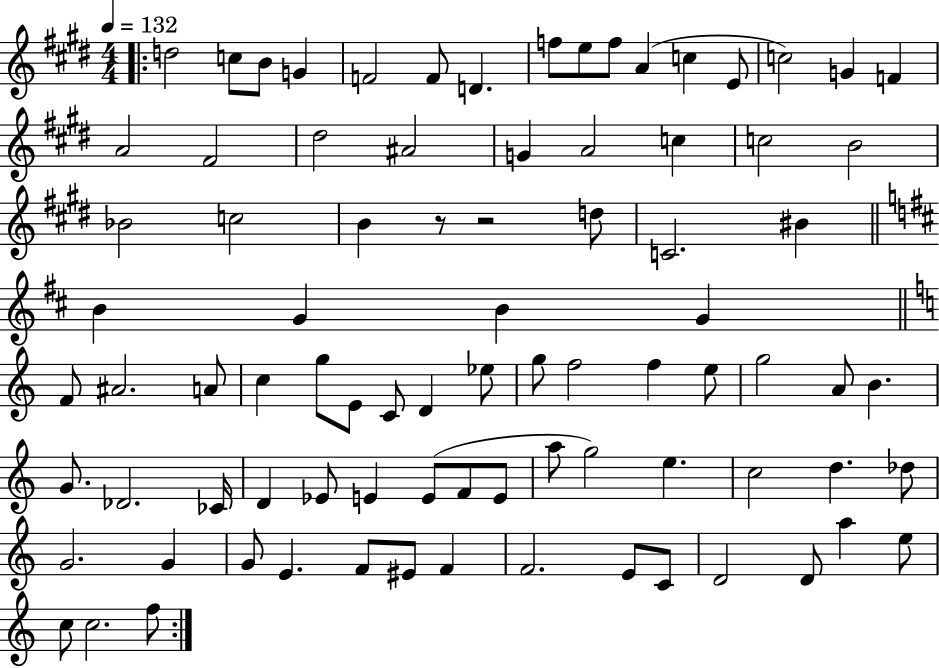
D5/h C5/e B4/e G4/q F4/h F4/e D4/q. F5/e E5/e F5/e A4/q C5/q E4/e C5/h G4/q F4/q A4/h F#4/h D#5/h A#4/h G4/q A4/h C5/q C5/h B4/h Bb4/h C5/h B4/q R/e R/h D5/e C4/h. B#4/q B4/q G4/q B4/q G4/q F4/e A#4/h. A4/e C5/q G5/e E4/e C4/e D4/q Eb5/e G5/e F5/h F5/q E5/e G5/h A4/e B4/q. G4/e. Db4/h. Cb4/s D4/q Eb4/e E4/q E4/e F4/e E4/e A5/e G5/h E5/q. C5/h D5/q. Db5/e G4/h. G4/q G4/e E4/q. F4/e E#4/e F4/q F4/h. E4/e C4/e D4/h D4/e A5/q E5/e C5/e C5/h. F5/e